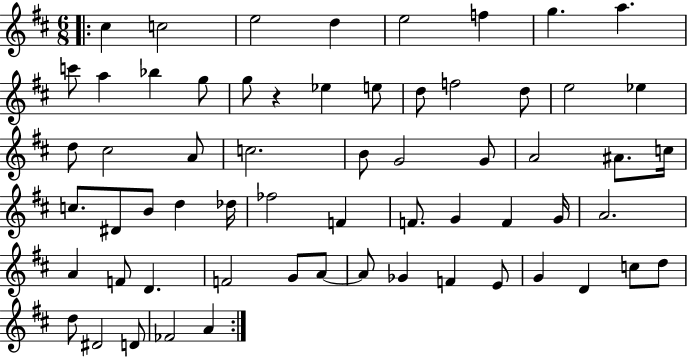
C#5/q C5/h E5/h D5/q E5/h F5/q G5/q. A5/q. C6/e A5/q Bb5/q G5/e G5/e R/q Eb5/q E5/e D5/e F5/h D5/e E5/h Eb5/q D5/e C#5/h A4/e C5/h. B4/e G4/h G4/e A4/h A#4/e. C5/s C5/e. D#4/e B4/e D5/q Db5/s Fb5/h F4/q F4/e. G4/q F4/q G4/s A4/h. A4/q F4/e D4/q. F4/h G4/e A4/e A4/e Gb4/q F4/q E4/e G4/q D4/q C5/e D5/e D5/e D#4/h D4/e Fb4/h A4/q